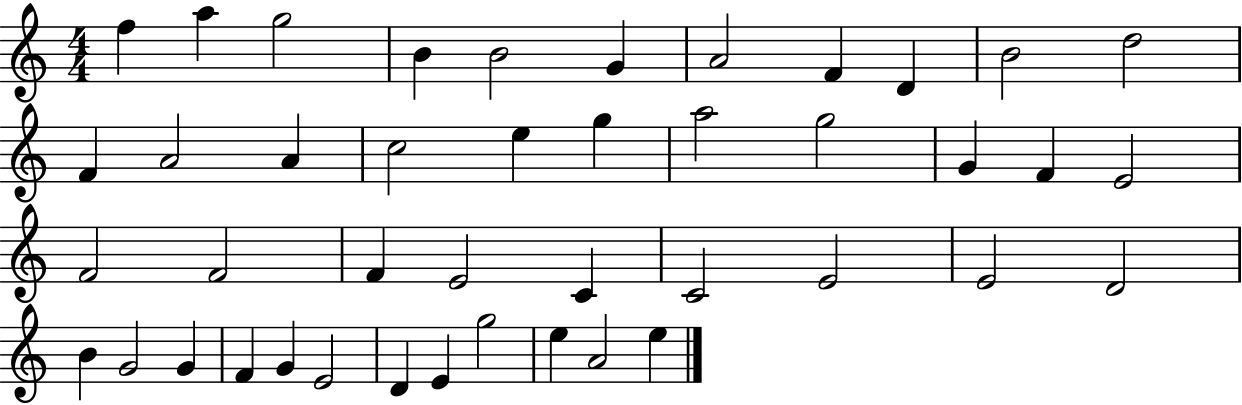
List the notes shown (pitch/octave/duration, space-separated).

F5/q A5/q G5/h B4/q B4/h G4/q A4/h F4/q D4/q B4/h D5/h F4/q A4/h A4/q C5/h E5/q G5/q A5/h G5/h G4/q F4/q E4/h F4/h F4/h F4/q E4/h C4/q C4/h E4/h E4/h D4/h B4/q G4/h G4/q F4/q G4/q E4/h D4/q E4/q G5/h E5/q A4/h E5/q